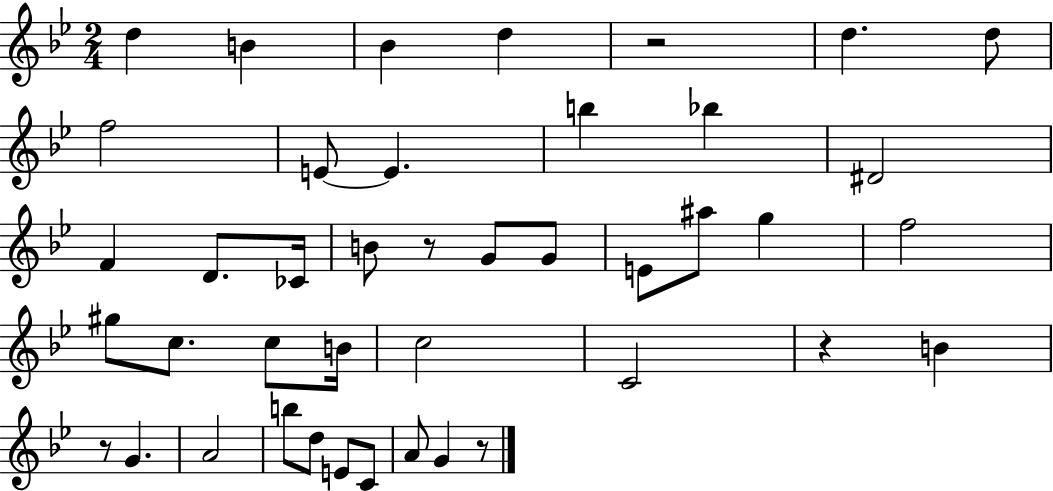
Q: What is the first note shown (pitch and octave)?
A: D5